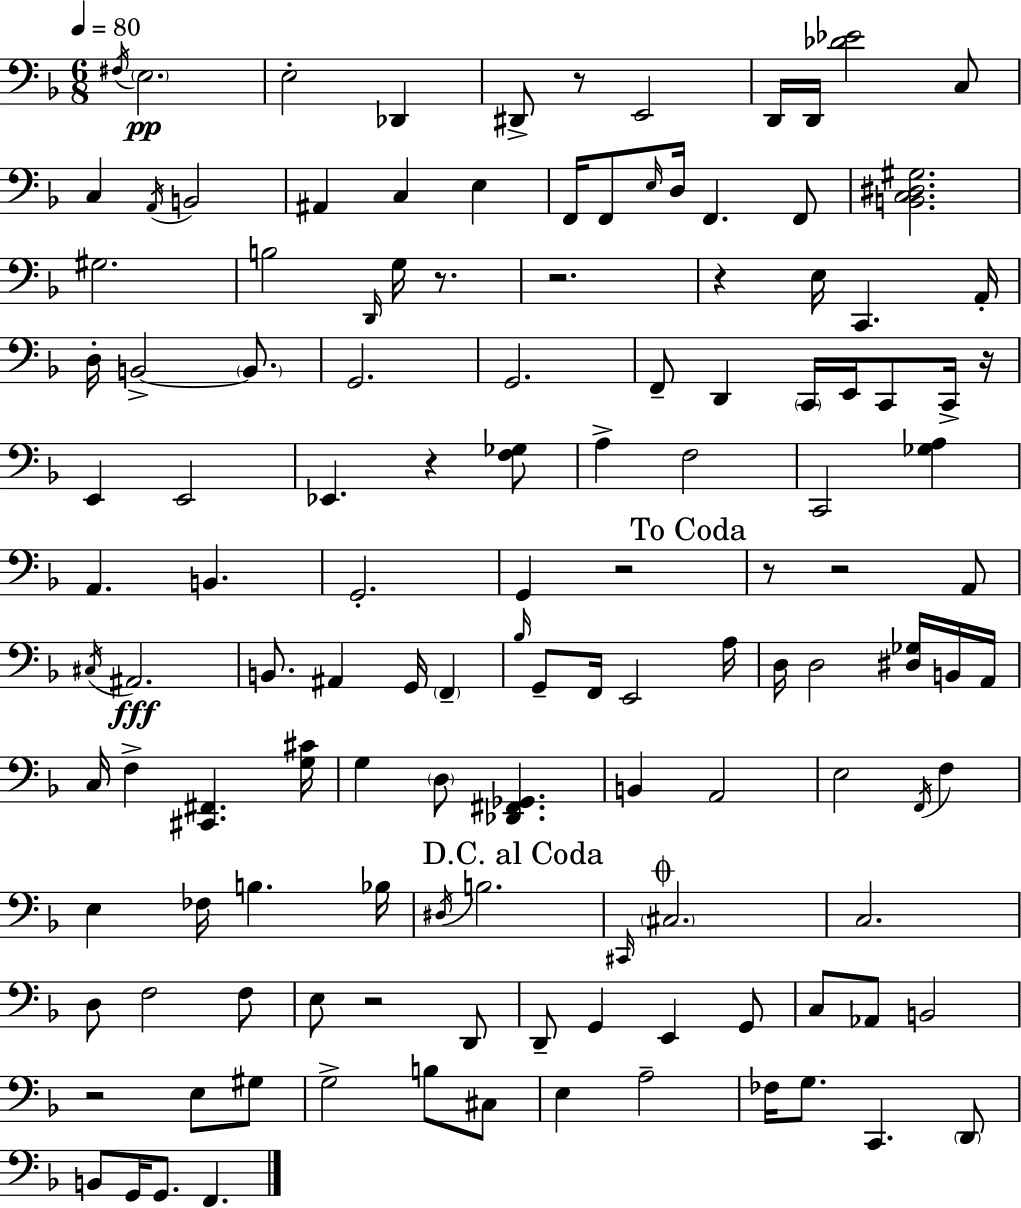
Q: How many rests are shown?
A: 11